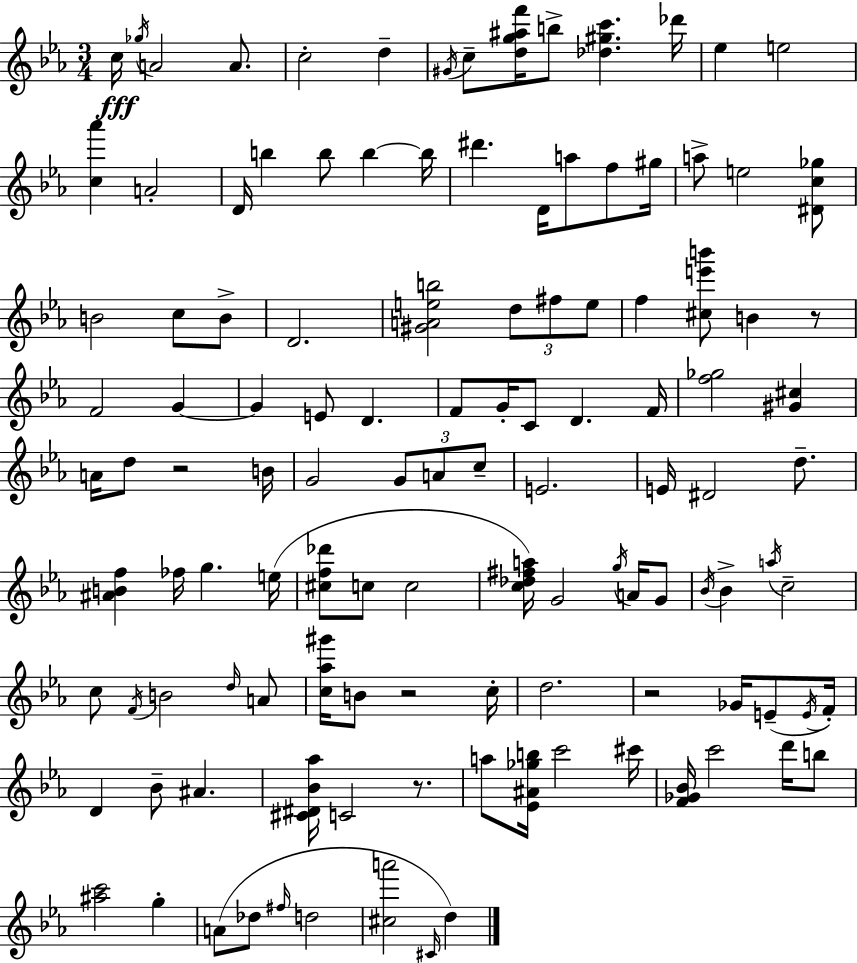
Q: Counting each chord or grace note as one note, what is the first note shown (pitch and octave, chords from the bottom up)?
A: C5